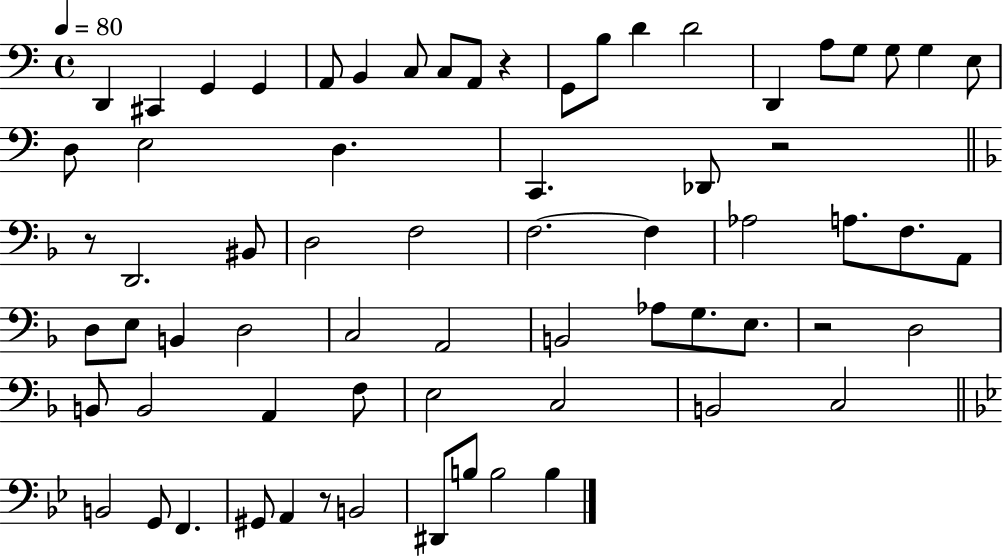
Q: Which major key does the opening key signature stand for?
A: C major